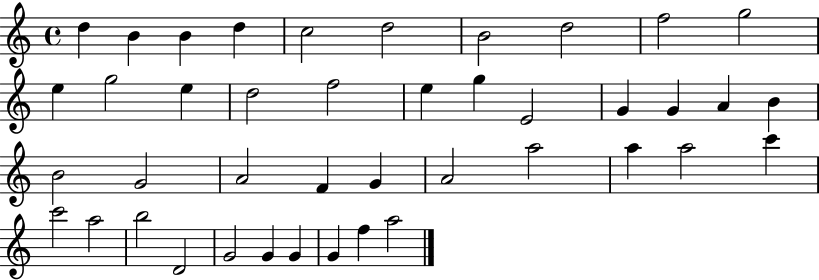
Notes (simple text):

D5/q B4/q B4/q D5/q C5/h D5/h B4/h D5/h F5/h G5/h E5/q G5/h E5/q D5/h F5/h E5/q G5/q E4/h G4/q G4/q A4/q B4/q B4/h G4/h A4/h F4/q G4/q A4/h A5/h A5/q A5/h C6/q C6/h A5/h B5/h D4/h G4/h G4/q G4/q G4/q F5/q A5/h